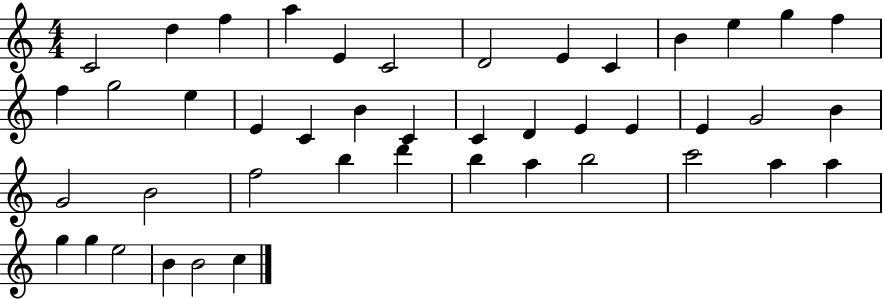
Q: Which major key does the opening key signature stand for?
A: C major